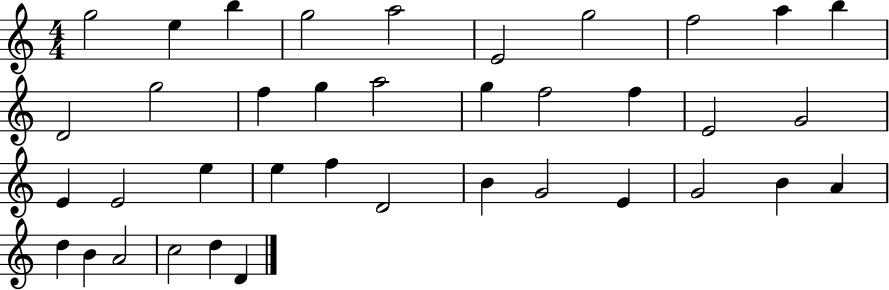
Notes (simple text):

G5/h E5/q B5/q G5/h A5/h E4/h G5/h F5/h A5/q B5/q D4/h G5/h F5/q G5/q A5/h G5/q F5/h F5/q E4/h G4/h E4/q E4/h E5/q E5/q F5/q D4/h B4/q G4/h E4/q G4/h B4/q A4/q D5/q B4/q A4/h C5/h D5/q D4/q